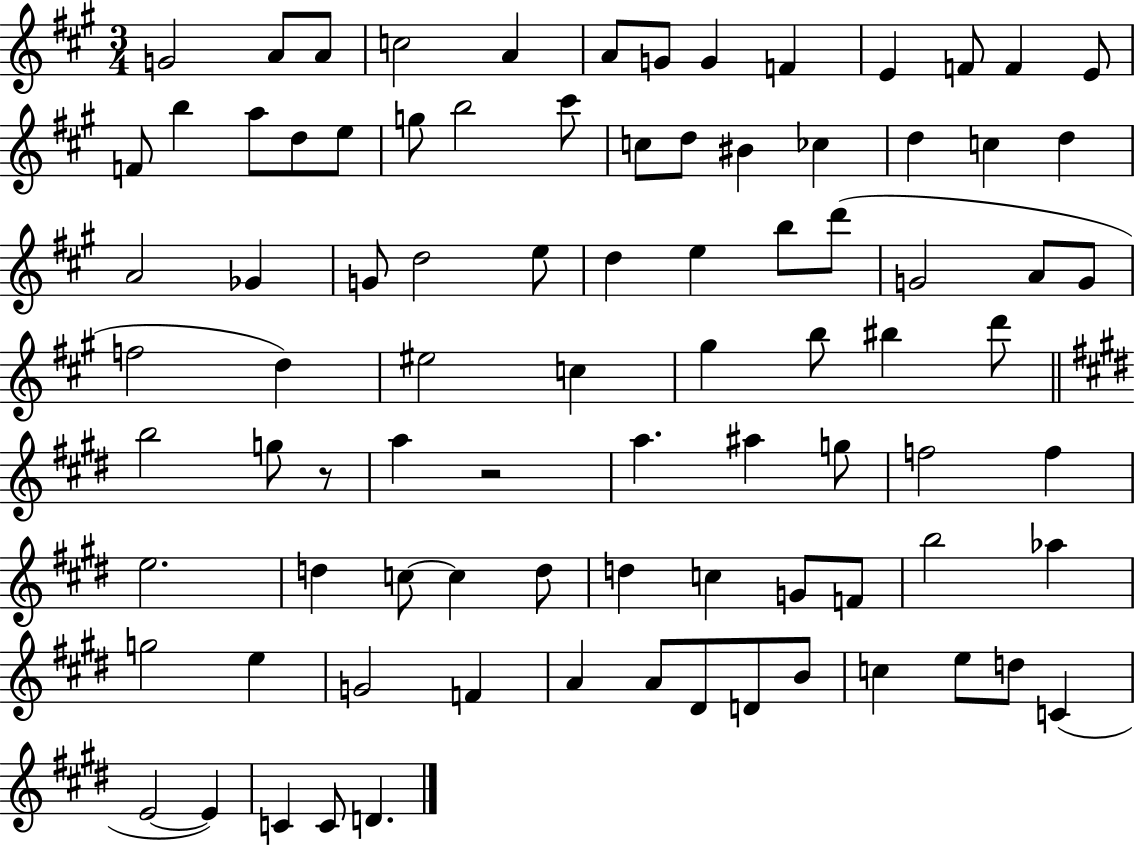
X:1
T:
M:3/4
L:1/8
K:A
=G4 A A | =c4 A2 | A =G =G2 =F2 | E2 =F =F2 E |
=F b2 a d e | =g b4 c' | =c d ^B2 _c2 | d2 =c2 d2 |
A4 _G2 | =G d4 e | d2 e2 b (d' | =G4 A =G |
=f4 d2) | ^e4 =c2 | g2 b ^b2 d' ||
K:E
b4 =g z | a2 z4 | a3 ^a2 =g | =f4 =f2 |
e6 | =d2 =c- =c2 =d | =d2 =c2 =G =F | b4 _a2 |
=g4 e2 | =G4 =F2 | A2 A D =D B | =c2 e =d (=C2 |
E4- E2) | =C2 =C =D3 |]